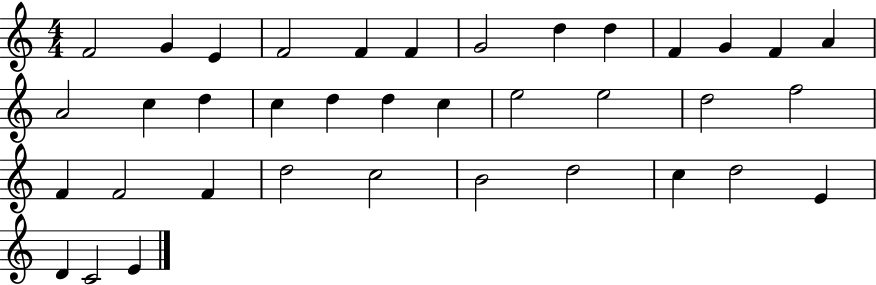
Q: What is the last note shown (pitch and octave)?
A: E4